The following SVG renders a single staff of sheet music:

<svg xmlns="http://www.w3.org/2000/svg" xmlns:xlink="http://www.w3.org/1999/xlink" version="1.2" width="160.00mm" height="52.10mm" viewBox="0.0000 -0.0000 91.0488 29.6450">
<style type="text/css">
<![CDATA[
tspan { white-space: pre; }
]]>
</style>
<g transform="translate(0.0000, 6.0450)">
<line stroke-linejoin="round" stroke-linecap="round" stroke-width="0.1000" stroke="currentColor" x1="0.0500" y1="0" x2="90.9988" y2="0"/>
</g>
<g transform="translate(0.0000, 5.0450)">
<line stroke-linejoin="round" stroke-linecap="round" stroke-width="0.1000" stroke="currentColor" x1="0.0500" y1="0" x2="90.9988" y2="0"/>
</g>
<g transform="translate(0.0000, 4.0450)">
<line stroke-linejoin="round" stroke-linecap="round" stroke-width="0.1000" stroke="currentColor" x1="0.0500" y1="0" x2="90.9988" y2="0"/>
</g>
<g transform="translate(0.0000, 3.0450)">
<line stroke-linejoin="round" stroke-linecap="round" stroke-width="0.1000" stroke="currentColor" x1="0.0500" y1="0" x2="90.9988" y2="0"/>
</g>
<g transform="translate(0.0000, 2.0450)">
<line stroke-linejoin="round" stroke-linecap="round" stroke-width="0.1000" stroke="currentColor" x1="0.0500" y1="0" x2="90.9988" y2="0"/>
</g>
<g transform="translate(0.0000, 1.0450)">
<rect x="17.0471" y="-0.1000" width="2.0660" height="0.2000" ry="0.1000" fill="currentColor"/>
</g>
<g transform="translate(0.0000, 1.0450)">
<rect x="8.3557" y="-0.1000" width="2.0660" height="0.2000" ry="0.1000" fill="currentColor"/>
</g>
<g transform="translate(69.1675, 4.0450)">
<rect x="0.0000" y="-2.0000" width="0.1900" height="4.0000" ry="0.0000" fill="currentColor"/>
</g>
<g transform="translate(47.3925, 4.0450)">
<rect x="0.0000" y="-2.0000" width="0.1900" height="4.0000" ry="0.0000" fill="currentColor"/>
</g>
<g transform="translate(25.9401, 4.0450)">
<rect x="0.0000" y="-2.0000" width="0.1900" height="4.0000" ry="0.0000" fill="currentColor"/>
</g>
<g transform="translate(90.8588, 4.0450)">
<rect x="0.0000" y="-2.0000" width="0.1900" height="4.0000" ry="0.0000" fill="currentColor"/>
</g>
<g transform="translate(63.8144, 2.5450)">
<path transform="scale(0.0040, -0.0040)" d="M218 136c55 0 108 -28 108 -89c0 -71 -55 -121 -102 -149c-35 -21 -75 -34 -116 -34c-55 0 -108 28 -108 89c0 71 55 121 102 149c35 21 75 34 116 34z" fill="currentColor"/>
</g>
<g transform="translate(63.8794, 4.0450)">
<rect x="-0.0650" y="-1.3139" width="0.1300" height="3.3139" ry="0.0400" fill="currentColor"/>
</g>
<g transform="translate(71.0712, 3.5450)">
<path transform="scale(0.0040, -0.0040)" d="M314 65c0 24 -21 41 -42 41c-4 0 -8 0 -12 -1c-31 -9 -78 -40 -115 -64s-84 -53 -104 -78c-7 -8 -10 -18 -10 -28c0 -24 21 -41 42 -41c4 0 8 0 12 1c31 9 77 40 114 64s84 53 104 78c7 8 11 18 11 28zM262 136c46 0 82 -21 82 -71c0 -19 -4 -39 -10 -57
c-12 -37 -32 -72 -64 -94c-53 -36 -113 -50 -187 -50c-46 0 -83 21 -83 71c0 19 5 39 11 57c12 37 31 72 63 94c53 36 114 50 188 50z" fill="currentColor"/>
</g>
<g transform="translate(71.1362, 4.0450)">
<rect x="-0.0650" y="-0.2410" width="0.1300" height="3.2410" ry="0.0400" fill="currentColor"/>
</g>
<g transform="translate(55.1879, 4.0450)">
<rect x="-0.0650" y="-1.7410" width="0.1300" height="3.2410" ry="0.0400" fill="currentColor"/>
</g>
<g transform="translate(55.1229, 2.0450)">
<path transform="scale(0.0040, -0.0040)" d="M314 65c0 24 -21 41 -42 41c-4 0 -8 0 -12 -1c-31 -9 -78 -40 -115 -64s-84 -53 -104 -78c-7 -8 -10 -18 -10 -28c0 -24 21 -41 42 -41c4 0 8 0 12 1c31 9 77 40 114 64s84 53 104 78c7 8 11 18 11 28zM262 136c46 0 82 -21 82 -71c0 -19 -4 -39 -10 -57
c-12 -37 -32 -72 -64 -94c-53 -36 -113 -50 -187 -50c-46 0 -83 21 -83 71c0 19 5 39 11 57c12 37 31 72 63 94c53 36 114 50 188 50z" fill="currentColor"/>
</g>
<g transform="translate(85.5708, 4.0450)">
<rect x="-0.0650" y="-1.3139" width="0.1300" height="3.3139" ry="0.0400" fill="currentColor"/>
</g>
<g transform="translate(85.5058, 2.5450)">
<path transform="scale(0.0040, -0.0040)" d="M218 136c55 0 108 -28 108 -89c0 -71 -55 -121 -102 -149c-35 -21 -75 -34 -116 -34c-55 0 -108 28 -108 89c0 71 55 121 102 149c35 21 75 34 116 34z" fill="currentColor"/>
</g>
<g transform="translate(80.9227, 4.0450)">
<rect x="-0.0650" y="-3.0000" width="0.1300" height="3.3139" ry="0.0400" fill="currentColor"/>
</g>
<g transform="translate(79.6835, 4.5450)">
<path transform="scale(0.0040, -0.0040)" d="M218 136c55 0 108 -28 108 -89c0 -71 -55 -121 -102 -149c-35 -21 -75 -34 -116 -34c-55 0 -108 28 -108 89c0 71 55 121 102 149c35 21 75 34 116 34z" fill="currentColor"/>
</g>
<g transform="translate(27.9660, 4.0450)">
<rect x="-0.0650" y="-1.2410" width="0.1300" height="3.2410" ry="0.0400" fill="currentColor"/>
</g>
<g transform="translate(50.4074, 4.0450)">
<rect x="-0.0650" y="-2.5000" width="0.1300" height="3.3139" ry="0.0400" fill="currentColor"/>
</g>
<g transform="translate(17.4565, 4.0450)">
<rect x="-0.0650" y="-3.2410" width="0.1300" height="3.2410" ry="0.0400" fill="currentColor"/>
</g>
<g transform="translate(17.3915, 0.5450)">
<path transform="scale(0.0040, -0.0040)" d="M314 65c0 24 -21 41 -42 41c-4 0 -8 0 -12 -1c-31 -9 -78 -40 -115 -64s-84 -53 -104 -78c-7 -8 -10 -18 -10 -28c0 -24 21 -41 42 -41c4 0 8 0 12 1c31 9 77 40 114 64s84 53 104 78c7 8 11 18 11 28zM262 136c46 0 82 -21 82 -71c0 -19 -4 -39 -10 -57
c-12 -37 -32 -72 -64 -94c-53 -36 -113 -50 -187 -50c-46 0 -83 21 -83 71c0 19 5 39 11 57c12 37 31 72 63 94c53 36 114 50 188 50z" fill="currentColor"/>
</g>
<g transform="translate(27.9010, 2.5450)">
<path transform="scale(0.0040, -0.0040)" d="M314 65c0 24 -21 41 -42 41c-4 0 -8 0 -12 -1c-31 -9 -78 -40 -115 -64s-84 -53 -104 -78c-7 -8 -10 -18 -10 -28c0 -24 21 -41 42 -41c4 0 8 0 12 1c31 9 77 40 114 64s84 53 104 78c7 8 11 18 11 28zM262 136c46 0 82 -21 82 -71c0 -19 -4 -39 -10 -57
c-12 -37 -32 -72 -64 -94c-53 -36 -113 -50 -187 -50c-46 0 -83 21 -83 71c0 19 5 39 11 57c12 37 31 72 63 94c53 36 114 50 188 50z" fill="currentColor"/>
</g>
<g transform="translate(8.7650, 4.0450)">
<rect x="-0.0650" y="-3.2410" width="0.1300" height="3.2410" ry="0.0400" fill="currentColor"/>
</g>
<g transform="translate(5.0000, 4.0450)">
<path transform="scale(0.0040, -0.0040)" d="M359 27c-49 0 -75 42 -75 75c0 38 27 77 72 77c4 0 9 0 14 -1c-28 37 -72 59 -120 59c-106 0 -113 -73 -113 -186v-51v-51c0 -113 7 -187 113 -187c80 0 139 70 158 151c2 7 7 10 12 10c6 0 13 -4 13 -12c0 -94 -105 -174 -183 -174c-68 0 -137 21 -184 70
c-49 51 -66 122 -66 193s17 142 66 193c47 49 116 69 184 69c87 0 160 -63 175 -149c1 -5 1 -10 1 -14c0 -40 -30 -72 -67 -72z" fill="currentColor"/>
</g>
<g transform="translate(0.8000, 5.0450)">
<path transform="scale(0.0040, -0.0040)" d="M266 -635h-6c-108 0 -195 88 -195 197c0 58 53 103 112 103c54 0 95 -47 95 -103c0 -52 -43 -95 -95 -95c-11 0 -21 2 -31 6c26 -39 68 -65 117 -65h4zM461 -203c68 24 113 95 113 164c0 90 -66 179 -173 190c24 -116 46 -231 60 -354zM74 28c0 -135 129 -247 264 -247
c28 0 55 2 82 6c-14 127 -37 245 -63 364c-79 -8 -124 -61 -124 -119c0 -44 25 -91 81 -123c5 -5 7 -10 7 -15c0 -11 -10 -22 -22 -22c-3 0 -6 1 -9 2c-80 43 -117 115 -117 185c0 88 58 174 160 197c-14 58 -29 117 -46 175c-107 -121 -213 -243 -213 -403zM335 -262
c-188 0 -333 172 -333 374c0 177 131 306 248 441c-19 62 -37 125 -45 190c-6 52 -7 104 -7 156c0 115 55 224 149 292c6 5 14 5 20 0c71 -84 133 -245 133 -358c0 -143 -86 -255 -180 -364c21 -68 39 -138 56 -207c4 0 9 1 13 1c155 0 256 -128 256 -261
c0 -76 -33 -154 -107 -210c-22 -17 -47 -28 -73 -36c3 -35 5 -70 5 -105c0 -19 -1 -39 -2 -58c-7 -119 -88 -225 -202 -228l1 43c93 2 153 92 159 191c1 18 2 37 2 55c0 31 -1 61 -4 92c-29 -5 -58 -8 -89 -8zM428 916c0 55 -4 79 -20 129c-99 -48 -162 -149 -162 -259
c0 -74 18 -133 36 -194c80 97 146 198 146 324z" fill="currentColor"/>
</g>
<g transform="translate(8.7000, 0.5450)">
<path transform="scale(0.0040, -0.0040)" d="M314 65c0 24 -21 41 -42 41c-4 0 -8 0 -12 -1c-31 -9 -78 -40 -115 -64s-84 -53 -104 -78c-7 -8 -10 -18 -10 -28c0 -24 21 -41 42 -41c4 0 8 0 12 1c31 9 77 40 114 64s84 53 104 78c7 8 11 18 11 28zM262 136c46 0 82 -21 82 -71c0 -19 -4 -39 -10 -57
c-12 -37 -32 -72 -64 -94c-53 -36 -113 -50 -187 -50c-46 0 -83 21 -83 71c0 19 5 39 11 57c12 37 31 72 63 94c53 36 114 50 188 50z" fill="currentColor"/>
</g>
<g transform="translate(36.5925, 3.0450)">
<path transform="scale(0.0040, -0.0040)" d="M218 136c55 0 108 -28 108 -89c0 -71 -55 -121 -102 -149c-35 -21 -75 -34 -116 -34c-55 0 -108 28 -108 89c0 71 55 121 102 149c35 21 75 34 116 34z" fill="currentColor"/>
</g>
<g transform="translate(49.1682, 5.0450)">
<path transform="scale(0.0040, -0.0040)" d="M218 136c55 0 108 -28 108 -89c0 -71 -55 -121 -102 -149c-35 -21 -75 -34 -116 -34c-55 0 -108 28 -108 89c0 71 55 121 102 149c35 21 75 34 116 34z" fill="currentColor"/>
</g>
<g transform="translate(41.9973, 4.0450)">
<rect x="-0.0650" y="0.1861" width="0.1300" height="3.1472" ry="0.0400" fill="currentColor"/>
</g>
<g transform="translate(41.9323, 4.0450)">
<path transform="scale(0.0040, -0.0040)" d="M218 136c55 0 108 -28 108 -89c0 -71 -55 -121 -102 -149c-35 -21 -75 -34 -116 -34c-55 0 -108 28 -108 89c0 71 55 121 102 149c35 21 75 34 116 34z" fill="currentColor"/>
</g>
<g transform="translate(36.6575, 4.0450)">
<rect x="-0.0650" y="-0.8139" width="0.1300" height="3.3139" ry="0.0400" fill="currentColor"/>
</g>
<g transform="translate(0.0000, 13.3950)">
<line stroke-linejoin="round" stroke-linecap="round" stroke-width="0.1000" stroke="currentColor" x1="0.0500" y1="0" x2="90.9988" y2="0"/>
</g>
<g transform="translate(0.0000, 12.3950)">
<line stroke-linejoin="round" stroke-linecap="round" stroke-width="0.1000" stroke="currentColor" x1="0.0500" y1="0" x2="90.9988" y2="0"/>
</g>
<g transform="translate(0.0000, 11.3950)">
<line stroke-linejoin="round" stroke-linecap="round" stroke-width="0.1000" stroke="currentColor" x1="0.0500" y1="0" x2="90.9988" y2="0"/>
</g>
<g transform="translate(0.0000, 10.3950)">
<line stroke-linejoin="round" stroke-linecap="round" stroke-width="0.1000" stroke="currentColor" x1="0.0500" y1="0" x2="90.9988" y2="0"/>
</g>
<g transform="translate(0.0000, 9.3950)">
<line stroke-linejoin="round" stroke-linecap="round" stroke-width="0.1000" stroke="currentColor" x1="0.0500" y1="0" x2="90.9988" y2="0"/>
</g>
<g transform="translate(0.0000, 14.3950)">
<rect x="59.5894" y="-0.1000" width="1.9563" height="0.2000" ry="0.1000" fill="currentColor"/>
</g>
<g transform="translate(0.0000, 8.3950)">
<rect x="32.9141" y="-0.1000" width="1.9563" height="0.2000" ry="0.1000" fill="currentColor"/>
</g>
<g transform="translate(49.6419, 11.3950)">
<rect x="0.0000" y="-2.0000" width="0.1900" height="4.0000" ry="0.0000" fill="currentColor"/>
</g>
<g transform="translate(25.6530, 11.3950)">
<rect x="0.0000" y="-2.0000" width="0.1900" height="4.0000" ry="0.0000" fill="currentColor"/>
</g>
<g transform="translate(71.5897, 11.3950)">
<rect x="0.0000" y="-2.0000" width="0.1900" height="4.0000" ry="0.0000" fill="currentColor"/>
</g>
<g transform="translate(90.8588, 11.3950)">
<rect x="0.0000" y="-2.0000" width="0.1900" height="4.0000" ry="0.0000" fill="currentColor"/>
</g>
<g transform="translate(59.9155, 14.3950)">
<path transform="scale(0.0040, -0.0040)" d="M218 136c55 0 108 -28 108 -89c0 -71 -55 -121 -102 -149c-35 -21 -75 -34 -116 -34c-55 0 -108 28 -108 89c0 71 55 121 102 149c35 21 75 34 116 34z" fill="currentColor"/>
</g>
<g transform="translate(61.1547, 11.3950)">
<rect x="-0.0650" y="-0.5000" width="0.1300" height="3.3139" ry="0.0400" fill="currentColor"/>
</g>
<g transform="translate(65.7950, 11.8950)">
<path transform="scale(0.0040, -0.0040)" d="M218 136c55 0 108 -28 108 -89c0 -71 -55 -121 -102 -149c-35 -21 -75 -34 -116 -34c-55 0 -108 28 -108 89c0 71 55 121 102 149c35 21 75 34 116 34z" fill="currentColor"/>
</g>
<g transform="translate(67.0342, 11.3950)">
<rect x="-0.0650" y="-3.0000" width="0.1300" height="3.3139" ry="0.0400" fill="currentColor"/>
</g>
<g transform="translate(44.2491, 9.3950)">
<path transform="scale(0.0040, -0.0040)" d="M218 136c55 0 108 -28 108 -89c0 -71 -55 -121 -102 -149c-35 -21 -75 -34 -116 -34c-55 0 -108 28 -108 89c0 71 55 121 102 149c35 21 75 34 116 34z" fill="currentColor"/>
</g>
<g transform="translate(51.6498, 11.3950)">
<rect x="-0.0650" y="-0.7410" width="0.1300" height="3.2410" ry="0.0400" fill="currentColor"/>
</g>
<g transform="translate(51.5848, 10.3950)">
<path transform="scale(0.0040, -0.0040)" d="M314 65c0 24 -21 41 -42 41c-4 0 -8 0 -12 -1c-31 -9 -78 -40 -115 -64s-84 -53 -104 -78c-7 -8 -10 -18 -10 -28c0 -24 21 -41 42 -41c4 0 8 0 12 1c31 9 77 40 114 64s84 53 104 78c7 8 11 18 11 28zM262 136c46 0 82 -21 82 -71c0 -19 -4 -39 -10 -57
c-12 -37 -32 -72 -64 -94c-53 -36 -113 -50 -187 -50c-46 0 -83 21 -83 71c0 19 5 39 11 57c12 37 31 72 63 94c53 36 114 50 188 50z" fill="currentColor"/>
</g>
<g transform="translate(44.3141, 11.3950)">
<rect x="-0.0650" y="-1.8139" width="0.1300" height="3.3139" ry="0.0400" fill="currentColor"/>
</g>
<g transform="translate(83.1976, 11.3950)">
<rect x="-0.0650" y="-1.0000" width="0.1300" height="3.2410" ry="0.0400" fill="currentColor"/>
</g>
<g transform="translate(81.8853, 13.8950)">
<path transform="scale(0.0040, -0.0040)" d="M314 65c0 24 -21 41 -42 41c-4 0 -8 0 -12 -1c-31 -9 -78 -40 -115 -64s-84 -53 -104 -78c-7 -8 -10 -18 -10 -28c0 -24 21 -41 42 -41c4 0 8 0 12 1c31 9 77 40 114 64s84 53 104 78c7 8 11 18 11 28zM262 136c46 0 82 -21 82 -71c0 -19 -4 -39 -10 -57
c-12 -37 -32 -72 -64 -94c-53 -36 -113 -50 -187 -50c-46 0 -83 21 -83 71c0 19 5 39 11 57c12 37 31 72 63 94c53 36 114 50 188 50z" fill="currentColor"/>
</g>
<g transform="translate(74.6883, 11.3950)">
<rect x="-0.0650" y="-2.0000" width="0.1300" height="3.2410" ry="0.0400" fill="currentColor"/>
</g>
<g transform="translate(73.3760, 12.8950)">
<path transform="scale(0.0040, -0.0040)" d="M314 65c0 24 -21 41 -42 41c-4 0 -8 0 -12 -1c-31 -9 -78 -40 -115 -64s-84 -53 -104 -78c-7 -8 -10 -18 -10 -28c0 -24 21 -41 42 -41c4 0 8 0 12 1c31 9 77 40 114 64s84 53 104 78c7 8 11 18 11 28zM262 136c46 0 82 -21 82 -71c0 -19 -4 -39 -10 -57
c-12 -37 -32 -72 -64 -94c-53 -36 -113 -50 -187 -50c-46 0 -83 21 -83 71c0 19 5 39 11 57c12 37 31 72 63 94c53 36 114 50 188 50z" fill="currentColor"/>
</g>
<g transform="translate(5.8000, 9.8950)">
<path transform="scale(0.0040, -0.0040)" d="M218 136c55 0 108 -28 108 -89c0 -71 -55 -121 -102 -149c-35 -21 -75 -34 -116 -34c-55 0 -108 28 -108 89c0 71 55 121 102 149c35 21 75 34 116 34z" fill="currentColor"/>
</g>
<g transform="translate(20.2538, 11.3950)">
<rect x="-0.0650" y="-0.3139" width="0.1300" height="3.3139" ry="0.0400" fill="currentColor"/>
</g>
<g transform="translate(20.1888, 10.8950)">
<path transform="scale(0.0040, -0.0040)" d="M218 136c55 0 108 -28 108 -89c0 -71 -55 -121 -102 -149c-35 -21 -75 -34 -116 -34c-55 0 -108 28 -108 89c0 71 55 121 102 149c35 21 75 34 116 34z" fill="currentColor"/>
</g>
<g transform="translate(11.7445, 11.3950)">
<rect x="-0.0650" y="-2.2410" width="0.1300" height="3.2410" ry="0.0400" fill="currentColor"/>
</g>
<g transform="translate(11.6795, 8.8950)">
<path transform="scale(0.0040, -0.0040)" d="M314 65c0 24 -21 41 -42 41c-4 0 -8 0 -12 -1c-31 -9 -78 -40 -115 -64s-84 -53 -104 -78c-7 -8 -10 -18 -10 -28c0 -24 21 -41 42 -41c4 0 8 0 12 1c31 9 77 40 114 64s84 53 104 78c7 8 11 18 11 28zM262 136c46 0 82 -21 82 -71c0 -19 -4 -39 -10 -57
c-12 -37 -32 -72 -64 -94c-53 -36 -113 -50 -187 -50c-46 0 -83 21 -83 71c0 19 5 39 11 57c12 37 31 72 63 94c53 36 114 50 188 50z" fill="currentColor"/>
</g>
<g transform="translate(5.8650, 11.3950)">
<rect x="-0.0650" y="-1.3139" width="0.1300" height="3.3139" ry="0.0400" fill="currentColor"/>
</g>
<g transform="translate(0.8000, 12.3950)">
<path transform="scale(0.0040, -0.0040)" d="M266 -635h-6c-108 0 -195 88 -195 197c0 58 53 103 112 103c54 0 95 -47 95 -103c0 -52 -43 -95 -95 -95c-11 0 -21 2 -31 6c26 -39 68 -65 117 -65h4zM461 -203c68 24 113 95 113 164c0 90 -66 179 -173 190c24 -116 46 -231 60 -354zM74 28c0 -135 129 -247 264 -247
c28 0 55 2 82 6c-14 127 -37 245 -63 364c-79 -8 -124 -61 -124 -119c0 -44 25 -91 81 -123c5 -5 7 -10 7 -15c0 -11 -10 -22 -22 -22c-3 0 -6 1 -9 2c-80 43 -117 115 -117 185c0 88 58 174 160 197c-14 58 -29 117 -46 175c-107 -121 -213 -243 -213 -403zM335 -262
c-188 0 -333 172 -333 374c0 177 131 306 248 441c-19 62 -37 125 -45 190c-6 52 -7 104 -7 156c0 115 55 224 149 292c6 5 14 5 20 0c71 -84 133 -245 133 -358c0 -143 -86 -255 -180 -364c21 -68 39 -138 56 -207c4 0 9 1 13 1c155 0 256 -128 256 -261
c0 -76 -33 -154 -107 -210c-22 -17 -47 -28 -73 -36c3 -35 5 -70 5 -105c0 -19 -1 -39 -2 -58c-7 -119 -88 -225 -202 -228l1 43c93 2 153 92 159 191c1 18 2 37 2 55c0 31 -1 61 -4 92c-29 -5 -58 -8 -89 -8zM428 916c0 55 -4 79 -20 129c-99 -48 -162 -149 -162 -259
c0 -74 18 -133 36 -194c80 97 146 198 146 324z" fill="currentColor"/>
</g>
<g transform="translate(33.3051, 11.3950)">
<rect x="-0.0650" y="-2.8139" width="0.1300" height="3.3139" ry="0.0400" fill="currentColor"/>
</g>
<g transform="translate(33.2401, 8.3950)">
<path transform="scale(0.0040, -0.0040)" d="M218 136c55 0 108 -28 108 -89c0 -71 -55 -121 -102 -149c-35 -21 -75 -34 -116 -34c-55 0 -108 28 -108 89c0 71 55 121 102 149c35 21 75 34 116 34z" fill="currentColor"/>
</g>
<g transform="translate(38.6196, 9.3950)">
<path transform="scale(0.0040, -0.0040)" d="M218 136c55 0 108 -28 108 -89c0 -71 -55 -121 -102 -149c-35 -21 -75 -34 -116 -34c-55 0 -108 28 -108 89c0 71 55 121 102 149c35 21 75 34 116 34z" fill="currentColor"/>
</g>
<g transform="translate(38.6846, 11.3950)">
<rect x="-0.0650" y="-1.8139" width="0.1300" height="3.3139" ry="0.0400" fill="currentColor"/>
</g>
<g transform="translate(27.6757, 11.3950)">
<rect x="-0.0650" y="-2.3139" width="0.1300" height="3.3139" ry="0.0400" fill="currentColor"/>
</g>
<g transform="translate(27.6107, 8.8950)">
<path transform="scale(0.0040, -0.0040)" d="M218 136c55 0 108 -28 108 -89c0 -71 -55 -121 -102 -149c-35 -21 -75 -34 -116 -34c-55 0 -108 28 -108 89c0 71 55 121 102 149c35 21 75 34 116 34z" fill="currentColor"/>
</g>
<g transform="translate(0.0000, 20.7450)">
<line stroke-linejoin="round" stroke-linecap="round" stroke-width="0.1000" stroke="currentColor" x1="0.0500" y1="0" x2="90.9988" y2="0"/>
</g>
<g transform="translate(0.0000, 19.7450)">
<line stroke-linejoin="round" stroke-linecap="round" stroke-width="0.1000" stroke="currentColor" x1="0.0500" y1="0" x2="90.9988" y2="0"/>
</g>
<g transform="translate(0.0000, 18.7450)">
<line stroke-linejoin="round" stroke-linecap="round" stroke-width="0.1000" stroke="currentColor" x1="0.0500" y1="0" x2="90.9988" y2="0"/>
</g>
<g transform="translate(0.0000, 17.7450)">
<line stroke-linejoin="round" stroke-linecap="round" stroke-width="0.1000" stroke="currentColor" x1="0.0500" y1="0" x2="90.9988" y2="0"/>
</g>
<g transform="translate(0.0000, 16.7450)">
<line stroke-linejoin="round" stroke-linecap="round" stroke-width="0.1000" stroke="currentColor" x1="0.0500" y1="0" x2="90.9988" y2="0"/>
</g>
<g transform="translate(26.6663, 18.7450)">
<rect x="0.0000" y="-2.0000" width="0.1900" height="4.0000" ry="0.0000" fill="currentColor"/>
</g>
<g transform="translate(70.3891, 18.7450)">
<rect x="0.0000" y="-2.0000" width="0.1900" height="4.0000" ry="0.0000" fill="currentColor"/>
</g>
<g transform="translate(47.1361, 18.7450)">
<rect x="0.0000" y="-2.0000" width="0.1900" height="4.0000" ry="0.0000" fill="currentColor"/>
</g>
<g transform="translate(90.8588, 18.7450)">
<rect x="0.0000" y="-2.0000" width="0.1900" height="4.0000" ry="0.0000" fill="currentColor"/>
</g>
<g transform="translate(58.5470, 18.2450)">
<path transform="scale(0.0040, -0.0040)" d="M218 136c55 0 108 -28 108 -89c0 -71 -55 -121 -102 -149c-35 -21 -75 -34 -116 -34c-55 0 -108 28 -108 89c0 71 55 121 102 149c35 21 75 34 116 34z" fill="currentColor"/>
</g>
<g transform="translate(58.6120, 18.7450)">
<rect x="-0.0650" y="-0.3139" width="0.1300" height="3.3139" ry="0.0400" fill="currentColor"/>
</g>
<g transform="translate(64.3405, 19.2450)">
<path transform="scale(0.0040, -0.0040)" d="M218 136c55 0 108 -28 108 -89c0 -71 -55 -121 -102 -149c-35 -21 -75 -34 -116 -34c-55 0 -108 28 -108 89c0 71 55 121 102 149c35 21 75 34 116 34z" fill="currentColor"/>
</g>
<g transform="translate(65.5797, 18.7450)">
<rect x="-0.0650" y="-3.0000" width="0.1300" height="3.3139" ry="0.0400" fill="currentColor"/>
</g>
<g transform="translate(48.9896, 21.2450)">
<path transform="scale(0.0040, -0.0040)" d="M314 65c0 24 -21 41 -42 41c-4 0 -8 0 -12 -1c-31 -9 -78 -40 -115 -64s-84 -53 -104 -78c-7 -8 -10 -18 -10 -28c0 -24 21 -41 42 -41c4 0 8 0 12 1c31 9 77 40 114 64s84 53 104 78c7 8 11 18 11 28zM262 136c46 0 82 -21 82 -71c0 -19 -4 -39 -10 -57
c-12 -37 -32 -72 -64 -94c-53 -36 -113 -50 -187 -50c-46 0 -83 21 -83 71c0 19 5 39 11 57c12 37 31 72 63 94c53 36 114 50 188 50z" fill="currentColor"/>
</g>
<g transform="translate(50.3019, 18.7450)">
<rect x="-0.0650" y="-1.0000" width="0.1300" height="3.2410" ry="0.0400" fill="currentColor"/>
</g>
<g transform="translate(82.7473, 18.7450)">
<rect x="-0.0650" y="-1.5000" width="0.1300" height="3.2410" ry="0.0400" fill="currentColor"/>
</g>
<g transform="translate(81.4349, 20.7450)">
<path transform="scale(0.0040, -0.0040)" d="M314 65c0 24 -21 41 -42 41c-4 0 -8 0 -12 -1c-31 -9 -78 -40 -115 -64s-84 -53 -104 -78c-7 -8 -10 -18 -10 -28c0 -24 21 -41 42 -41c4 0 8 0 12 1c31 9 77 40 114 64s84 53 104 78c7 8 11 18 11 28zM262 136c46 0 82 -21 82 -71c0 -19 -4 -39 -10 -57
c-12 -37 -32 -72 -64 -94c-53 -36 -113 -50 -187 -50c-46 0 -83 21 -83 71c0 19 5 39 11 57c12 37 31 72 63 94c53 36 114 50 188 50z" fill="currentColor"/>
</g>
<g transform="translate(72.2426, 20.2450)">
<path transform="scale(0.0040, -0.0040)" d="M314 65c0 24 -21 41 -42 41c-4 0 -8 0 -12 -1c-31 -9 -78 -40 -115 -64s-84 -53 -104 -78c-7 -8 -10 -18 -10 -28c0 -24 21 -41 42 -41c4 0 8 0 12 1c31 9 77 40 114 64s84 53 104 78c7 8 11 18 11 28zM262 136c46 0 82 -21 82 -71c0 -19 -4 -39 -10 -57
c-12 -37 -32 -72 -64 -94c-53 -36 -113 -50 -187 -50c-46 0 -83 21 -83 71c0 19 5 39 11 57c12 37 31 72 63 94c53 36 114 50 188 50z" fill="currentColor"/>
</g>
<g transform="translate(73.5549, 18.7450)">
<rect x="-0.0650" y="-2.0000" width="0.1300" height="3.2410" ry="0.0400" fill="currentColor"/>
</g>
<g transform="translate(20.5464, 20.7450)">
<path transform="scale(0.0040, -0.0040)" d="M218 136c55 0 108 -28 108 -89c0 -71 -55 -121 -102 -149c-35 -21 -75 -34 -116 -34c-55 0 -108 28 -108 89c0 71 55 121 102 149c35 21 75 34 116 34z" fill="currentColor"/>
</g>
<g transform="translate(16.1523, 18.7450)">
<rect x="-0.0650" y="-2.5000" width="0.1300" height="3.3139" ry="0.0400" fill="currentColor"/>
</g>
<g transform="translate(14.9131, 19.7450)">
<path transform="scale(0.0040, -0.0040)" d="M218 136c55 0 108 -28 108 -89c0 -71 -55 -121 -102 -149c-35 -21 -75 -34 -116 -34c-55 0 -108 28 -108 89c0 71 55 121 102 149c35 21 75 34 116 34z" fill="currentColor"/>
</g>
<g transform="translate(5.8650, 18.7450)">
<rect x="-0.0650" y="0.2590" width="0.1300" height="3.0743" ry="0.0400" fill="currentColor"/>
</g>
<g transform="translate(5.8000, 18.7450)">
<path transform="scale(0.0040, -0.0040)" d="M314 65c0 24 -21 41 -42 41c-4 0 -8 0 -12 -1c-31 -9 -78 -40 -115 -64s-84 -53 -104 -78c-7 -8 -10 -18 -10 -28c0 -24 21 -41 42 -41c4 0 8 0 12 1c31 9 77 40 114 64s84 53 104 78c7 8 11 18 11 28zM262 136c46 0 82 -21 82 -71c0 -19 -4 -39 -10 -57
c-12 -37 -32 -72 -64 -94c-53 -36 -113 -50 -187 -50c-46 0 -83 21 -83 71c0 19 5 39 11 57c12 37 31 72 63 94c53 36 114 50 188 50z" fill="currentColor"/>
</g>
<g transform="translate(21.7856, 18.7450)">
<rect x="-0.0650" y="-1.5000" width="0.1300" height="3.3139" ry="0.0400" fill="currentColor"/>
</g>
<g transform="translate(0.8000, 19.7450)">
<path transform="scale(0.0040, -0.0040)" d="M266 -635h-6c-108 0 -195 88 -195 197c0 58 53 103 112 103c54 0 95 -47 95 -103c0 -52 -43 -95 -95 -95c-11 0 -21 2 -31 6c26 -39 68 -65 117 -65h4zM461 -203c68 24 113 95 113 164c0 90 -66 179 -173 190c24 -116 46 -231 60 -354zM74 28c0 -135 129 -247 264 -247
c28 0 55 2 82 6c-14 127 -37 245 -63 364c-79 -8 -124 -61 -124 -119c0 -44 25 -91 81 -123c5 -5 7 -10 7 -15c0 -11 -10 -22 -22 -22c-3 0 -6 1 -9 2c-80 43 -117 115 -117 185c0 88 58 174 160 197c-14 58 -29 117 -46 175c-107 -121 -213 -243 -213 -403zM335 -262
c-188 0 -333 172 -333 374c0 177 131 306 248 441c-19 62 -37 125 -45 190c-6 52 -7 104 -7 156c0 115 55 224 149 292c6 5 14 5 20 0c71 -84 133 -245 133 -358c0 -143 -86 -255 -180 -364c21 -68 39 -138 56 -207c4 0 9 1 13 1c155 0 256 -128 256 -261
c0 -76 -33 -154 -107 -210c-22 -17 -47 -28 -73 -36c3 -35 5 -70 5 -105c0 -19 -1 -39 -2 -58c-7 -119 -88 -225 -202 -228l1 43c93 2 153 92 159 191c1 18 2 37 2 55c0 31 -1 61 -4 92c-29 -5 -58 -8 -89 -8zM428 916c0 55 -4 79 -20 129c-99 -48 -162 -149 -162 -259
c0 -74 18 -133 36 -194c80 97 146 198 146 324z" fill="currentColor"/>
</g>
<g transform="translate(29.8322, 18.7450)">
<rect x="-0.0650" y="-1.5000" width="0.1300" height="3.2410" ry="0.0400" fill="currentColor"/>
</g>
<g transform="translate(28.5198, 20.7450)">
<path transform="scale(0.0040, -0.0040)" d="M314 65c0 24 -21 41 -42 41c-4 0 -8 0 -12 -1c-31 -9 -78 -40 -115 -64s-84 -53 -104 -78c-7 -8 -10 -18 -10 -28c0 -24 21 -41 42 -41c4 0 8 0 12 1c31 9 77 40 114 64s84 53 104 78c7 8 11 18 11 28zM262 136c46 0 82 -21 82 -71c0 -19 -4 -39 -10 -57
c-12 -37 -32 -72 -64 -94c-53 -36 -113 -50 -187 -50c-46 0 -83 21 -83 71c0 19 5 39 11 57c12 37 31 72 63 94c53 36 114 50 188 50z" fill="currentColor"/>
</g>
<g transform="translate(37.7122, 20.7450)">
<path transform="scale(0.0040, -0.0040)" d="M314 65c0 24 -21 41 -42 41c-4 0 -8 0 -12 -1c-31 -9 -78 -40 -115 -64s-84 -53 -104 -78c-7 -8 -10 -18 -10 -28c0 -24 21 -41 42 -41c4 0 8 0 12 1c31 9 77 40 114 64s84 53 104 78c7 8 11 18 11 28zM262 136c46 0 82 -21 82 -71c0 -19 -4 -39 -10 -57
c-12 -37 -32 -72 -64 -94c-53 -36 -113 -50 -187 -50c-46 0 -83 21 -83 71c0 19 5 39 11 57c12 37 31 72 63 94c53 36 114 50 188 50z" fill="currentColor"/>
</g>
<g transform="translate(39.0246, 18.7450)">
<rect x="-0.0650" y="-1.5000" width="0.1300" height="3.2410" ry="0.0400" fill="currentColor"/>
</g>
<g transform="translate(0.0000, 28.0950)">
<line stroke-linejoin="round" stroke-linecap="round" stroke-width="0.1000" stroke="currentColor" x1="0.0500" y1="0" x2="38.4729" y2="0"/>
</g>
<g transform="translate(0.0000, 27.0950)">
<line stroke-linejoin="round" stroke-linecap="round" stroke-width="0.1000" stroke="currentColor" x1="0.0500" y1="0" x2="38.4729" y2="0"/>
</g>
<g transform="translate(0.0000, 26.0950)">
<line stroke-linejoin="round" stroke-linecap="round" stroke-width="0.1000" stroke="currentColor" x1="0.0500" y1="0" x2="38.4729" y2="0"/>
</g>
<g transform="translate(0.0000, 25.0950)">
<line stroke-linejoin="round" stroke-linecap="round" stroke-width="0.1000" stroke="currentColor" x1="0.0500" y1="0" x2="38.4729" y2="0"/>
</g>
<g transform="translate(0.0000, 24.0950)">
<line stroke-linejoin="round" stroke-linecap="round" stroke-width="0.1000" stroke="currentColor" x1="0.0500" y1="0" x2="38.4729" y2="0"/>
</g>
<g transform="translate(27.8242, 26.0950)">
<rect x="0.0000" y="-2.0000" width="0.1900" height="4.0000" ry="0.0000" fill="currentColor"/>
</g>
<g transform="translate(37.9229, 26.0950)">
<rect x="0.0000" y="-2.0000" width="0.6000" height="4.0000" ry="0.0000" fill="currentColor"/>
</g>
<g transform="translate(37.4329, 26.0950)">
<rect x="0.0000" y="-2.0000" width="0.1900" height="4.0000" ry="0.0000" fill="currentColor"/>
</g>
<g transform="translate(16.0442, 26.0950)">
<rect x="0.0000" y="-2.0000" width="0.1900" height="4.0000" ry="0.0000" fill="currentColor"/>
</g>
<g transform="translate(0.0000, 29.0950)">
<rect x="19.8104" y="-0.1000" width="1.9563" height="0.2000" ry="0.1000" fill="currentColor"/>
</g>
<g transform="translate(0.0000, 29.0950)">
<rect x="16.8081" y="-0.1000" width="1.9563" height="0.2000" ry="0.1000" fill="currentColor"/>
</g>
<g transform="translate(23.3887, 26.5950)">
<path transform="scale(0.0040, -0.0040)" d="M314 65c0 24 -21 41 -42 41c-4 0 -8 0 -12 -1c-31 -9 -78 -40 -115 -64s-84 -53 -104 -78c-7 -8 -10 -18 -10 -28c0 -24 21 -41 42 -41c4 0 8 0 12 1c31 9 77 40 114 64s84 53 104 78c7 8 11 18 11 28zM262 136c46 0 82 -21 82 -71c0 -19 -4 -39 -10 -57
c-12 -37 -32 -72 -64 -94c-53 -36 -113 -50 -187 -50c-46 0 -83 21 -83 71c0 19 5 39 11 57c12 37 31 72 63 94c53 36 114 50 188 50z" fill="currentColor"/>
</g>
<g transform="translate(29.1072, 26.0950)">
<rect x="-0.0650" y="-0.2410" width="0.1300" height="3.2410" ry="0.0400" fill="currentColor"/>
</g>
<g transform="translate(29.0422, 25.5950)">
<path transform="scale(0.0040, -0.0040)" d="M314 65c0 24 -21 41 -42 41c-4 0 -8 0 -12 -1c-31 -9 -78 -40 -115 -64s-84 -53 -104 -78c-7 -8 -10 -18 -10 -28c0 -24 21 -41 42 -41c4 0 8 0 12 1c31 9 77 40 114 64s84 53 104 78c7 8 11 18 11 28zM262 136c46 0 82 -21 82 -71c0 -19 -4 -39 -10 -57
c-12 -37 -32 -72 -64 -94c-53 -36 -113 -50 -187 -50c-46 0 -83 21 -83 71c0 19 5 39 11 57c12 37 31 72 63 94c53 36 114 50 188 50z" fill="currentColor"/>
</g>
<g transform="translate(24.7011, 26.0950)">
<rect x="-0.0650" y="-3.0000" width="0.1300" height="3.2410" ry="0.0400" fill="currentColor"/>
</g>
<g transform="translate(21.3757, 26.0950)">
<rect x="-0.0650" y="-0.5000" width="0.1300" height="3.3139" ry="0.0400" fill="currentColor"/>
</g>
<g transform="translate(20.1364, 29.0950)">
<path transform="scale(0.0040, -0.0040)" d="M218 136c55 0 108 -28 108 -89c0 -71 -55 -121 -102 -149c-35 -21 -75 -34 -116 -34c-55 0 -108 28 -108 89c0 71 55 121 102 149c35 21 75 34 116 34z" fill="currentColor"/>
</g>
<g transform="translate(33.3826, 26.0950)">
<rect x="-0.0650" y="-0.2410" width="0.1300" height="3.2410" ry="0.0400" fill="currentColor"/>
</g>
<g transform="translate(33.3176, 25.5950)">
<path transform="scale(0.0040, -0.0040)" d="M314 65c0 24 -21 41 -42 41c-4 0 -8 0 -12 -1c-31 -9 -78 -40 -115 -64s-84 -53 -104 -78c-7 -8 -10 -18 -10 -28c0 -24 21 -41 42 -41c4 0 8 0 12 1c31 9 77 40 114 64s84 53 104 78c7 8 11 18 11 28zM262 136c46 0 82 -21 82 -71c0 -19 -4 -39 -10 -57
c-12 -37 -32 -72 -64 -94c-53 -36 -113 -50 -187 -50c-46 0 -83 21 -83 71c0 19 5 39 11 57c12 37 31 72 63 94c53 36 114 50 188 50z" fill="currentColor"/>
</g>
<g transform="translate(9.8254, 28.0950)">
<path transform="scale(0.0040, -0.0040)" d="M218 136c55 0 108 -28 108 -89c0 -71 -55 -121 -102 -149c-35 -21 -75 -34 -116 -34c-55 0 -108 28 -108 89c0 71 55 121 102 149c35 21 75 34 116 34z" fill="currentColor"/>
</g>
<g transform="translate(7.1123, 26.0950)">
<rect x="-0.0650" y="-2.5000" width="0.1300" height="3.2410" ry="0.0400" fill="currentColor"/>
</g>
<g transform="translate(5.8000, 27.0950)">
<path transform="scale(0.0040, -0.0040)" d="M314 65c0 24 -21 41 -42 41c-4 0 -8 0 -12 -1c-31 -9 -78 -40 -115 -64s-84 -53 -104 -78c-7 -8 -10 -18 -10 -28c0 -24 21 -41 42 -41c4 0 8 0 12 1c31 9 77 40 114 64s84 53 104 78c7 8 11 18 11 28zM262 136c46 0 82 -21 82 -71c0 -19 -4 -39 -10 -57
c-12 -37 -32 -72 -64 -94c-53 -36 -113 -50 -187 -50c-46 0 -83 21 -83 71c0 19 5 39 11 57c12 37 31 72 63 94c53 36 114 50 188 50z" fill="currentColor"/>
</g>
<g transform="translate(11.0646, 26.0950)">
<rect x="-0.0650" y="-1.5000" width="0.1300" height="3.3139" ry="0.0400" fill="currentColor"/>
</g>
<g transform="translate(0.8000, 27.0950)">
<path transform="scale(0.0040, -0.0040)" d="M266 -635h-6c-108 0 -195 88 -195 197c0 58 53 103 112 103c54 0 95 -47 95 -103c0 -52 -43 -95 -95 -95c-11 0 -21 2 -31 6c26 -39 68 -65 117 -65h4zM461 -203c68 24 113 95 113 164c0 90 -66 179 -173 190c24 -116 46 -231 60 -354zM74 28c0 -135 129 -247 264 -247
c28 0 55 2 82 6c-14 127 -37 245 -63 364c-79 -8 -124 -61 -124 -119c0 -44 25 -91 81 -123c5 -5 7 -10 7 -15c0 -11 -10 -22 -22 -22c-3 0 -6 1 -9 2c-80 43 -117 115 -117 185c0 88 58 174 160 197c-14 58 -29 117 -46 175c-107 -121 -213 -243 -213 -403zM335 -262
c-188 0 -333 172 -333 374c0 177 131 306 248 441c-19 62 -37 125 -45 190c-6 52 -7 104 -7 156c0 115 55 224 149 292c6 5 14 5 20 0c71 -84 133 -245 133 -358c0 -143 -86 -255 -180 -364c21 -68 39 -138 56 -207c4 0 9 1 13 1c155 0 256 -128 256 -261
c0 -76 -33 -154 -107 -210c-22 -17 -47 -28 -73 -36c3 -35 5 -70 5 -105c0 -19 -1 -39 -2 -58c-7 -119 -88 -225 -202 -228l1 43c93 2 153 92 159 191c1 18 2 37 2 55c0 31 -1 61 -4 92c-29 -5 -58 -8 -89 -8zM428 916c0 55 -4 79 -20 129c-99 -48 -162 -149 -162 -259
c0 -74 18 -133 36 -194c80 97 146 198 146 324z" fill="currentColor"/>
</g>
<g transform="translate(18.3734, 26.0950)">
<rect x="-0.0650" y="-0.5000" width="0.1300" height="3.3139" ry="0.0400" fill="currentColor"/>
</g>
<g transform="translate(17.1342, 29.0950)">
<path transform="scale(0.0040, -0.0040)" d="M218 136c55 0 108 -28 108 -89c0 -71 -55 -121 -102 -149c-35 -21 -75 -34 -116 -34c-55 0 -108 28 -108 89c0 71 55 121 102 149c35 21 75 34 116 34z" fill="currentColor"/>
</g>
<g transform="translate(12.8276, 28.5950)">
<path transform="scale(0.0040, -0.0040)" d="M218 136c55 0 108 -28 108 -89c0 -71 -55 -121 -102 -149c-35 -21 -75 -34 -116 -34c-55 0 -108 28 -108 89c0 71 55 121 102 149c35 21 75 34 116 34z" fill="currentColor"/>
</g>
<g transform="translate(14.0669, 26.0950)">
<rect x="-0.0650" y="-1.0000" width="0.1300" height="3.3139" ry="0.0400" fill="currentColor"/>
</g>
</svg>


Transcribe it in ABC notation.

X:1
T:
M:C
L:1/8
K:C
b4 b4 | e4 d2 B2 | G2 f4 e2 | c4 A2 e2 |
e2 g4 c2 | g2 a2 f2 f2 | d4 C2 A2 | F4 D4 |
B4 G2 E2 | E4 E4 | D4 c2 A2 | F4 E4 |
G4 E2 D2 | C2 C2 A4 | c4 c4 |]